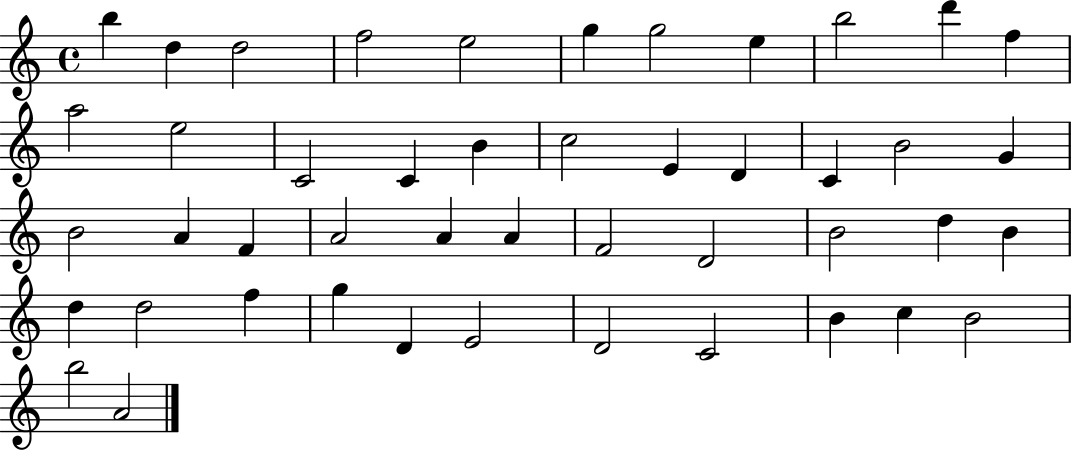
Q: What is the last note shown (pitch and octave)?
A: A4